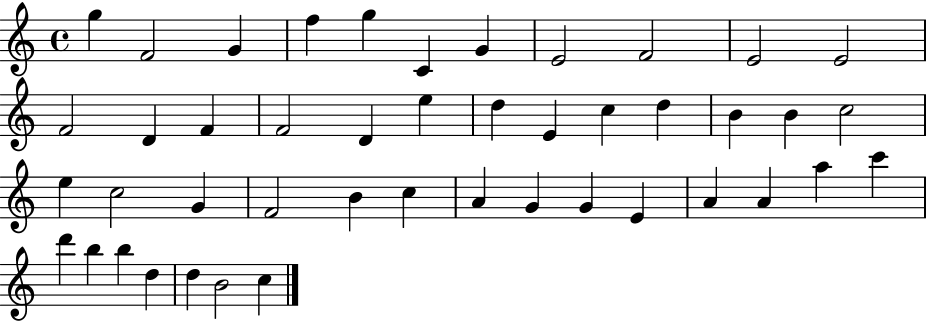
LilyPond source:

{
  \clef treble
  \time 4/4
  \defaultTimeSignature
  \key c \major
  g''4 f'2 g'4 | f''4 g''4 c'4 g'4 | e'2 f'2 | e'2 e'2 | \break f'2 d'4 f'4 | f'2 d'4 e''4 | d''4 e'4 c''4 d''4 | b'4 b'4 c''2 | \break e''4 c''2 g'4 | f'2 b'4 c''4 | a'4 g'4 g'4 e'4 | a'4 a'4 a''4 c'''4 | \break d'''4 b''4 b''4 d''4 | d''4 b'2 c''4 | \bar "|."
}